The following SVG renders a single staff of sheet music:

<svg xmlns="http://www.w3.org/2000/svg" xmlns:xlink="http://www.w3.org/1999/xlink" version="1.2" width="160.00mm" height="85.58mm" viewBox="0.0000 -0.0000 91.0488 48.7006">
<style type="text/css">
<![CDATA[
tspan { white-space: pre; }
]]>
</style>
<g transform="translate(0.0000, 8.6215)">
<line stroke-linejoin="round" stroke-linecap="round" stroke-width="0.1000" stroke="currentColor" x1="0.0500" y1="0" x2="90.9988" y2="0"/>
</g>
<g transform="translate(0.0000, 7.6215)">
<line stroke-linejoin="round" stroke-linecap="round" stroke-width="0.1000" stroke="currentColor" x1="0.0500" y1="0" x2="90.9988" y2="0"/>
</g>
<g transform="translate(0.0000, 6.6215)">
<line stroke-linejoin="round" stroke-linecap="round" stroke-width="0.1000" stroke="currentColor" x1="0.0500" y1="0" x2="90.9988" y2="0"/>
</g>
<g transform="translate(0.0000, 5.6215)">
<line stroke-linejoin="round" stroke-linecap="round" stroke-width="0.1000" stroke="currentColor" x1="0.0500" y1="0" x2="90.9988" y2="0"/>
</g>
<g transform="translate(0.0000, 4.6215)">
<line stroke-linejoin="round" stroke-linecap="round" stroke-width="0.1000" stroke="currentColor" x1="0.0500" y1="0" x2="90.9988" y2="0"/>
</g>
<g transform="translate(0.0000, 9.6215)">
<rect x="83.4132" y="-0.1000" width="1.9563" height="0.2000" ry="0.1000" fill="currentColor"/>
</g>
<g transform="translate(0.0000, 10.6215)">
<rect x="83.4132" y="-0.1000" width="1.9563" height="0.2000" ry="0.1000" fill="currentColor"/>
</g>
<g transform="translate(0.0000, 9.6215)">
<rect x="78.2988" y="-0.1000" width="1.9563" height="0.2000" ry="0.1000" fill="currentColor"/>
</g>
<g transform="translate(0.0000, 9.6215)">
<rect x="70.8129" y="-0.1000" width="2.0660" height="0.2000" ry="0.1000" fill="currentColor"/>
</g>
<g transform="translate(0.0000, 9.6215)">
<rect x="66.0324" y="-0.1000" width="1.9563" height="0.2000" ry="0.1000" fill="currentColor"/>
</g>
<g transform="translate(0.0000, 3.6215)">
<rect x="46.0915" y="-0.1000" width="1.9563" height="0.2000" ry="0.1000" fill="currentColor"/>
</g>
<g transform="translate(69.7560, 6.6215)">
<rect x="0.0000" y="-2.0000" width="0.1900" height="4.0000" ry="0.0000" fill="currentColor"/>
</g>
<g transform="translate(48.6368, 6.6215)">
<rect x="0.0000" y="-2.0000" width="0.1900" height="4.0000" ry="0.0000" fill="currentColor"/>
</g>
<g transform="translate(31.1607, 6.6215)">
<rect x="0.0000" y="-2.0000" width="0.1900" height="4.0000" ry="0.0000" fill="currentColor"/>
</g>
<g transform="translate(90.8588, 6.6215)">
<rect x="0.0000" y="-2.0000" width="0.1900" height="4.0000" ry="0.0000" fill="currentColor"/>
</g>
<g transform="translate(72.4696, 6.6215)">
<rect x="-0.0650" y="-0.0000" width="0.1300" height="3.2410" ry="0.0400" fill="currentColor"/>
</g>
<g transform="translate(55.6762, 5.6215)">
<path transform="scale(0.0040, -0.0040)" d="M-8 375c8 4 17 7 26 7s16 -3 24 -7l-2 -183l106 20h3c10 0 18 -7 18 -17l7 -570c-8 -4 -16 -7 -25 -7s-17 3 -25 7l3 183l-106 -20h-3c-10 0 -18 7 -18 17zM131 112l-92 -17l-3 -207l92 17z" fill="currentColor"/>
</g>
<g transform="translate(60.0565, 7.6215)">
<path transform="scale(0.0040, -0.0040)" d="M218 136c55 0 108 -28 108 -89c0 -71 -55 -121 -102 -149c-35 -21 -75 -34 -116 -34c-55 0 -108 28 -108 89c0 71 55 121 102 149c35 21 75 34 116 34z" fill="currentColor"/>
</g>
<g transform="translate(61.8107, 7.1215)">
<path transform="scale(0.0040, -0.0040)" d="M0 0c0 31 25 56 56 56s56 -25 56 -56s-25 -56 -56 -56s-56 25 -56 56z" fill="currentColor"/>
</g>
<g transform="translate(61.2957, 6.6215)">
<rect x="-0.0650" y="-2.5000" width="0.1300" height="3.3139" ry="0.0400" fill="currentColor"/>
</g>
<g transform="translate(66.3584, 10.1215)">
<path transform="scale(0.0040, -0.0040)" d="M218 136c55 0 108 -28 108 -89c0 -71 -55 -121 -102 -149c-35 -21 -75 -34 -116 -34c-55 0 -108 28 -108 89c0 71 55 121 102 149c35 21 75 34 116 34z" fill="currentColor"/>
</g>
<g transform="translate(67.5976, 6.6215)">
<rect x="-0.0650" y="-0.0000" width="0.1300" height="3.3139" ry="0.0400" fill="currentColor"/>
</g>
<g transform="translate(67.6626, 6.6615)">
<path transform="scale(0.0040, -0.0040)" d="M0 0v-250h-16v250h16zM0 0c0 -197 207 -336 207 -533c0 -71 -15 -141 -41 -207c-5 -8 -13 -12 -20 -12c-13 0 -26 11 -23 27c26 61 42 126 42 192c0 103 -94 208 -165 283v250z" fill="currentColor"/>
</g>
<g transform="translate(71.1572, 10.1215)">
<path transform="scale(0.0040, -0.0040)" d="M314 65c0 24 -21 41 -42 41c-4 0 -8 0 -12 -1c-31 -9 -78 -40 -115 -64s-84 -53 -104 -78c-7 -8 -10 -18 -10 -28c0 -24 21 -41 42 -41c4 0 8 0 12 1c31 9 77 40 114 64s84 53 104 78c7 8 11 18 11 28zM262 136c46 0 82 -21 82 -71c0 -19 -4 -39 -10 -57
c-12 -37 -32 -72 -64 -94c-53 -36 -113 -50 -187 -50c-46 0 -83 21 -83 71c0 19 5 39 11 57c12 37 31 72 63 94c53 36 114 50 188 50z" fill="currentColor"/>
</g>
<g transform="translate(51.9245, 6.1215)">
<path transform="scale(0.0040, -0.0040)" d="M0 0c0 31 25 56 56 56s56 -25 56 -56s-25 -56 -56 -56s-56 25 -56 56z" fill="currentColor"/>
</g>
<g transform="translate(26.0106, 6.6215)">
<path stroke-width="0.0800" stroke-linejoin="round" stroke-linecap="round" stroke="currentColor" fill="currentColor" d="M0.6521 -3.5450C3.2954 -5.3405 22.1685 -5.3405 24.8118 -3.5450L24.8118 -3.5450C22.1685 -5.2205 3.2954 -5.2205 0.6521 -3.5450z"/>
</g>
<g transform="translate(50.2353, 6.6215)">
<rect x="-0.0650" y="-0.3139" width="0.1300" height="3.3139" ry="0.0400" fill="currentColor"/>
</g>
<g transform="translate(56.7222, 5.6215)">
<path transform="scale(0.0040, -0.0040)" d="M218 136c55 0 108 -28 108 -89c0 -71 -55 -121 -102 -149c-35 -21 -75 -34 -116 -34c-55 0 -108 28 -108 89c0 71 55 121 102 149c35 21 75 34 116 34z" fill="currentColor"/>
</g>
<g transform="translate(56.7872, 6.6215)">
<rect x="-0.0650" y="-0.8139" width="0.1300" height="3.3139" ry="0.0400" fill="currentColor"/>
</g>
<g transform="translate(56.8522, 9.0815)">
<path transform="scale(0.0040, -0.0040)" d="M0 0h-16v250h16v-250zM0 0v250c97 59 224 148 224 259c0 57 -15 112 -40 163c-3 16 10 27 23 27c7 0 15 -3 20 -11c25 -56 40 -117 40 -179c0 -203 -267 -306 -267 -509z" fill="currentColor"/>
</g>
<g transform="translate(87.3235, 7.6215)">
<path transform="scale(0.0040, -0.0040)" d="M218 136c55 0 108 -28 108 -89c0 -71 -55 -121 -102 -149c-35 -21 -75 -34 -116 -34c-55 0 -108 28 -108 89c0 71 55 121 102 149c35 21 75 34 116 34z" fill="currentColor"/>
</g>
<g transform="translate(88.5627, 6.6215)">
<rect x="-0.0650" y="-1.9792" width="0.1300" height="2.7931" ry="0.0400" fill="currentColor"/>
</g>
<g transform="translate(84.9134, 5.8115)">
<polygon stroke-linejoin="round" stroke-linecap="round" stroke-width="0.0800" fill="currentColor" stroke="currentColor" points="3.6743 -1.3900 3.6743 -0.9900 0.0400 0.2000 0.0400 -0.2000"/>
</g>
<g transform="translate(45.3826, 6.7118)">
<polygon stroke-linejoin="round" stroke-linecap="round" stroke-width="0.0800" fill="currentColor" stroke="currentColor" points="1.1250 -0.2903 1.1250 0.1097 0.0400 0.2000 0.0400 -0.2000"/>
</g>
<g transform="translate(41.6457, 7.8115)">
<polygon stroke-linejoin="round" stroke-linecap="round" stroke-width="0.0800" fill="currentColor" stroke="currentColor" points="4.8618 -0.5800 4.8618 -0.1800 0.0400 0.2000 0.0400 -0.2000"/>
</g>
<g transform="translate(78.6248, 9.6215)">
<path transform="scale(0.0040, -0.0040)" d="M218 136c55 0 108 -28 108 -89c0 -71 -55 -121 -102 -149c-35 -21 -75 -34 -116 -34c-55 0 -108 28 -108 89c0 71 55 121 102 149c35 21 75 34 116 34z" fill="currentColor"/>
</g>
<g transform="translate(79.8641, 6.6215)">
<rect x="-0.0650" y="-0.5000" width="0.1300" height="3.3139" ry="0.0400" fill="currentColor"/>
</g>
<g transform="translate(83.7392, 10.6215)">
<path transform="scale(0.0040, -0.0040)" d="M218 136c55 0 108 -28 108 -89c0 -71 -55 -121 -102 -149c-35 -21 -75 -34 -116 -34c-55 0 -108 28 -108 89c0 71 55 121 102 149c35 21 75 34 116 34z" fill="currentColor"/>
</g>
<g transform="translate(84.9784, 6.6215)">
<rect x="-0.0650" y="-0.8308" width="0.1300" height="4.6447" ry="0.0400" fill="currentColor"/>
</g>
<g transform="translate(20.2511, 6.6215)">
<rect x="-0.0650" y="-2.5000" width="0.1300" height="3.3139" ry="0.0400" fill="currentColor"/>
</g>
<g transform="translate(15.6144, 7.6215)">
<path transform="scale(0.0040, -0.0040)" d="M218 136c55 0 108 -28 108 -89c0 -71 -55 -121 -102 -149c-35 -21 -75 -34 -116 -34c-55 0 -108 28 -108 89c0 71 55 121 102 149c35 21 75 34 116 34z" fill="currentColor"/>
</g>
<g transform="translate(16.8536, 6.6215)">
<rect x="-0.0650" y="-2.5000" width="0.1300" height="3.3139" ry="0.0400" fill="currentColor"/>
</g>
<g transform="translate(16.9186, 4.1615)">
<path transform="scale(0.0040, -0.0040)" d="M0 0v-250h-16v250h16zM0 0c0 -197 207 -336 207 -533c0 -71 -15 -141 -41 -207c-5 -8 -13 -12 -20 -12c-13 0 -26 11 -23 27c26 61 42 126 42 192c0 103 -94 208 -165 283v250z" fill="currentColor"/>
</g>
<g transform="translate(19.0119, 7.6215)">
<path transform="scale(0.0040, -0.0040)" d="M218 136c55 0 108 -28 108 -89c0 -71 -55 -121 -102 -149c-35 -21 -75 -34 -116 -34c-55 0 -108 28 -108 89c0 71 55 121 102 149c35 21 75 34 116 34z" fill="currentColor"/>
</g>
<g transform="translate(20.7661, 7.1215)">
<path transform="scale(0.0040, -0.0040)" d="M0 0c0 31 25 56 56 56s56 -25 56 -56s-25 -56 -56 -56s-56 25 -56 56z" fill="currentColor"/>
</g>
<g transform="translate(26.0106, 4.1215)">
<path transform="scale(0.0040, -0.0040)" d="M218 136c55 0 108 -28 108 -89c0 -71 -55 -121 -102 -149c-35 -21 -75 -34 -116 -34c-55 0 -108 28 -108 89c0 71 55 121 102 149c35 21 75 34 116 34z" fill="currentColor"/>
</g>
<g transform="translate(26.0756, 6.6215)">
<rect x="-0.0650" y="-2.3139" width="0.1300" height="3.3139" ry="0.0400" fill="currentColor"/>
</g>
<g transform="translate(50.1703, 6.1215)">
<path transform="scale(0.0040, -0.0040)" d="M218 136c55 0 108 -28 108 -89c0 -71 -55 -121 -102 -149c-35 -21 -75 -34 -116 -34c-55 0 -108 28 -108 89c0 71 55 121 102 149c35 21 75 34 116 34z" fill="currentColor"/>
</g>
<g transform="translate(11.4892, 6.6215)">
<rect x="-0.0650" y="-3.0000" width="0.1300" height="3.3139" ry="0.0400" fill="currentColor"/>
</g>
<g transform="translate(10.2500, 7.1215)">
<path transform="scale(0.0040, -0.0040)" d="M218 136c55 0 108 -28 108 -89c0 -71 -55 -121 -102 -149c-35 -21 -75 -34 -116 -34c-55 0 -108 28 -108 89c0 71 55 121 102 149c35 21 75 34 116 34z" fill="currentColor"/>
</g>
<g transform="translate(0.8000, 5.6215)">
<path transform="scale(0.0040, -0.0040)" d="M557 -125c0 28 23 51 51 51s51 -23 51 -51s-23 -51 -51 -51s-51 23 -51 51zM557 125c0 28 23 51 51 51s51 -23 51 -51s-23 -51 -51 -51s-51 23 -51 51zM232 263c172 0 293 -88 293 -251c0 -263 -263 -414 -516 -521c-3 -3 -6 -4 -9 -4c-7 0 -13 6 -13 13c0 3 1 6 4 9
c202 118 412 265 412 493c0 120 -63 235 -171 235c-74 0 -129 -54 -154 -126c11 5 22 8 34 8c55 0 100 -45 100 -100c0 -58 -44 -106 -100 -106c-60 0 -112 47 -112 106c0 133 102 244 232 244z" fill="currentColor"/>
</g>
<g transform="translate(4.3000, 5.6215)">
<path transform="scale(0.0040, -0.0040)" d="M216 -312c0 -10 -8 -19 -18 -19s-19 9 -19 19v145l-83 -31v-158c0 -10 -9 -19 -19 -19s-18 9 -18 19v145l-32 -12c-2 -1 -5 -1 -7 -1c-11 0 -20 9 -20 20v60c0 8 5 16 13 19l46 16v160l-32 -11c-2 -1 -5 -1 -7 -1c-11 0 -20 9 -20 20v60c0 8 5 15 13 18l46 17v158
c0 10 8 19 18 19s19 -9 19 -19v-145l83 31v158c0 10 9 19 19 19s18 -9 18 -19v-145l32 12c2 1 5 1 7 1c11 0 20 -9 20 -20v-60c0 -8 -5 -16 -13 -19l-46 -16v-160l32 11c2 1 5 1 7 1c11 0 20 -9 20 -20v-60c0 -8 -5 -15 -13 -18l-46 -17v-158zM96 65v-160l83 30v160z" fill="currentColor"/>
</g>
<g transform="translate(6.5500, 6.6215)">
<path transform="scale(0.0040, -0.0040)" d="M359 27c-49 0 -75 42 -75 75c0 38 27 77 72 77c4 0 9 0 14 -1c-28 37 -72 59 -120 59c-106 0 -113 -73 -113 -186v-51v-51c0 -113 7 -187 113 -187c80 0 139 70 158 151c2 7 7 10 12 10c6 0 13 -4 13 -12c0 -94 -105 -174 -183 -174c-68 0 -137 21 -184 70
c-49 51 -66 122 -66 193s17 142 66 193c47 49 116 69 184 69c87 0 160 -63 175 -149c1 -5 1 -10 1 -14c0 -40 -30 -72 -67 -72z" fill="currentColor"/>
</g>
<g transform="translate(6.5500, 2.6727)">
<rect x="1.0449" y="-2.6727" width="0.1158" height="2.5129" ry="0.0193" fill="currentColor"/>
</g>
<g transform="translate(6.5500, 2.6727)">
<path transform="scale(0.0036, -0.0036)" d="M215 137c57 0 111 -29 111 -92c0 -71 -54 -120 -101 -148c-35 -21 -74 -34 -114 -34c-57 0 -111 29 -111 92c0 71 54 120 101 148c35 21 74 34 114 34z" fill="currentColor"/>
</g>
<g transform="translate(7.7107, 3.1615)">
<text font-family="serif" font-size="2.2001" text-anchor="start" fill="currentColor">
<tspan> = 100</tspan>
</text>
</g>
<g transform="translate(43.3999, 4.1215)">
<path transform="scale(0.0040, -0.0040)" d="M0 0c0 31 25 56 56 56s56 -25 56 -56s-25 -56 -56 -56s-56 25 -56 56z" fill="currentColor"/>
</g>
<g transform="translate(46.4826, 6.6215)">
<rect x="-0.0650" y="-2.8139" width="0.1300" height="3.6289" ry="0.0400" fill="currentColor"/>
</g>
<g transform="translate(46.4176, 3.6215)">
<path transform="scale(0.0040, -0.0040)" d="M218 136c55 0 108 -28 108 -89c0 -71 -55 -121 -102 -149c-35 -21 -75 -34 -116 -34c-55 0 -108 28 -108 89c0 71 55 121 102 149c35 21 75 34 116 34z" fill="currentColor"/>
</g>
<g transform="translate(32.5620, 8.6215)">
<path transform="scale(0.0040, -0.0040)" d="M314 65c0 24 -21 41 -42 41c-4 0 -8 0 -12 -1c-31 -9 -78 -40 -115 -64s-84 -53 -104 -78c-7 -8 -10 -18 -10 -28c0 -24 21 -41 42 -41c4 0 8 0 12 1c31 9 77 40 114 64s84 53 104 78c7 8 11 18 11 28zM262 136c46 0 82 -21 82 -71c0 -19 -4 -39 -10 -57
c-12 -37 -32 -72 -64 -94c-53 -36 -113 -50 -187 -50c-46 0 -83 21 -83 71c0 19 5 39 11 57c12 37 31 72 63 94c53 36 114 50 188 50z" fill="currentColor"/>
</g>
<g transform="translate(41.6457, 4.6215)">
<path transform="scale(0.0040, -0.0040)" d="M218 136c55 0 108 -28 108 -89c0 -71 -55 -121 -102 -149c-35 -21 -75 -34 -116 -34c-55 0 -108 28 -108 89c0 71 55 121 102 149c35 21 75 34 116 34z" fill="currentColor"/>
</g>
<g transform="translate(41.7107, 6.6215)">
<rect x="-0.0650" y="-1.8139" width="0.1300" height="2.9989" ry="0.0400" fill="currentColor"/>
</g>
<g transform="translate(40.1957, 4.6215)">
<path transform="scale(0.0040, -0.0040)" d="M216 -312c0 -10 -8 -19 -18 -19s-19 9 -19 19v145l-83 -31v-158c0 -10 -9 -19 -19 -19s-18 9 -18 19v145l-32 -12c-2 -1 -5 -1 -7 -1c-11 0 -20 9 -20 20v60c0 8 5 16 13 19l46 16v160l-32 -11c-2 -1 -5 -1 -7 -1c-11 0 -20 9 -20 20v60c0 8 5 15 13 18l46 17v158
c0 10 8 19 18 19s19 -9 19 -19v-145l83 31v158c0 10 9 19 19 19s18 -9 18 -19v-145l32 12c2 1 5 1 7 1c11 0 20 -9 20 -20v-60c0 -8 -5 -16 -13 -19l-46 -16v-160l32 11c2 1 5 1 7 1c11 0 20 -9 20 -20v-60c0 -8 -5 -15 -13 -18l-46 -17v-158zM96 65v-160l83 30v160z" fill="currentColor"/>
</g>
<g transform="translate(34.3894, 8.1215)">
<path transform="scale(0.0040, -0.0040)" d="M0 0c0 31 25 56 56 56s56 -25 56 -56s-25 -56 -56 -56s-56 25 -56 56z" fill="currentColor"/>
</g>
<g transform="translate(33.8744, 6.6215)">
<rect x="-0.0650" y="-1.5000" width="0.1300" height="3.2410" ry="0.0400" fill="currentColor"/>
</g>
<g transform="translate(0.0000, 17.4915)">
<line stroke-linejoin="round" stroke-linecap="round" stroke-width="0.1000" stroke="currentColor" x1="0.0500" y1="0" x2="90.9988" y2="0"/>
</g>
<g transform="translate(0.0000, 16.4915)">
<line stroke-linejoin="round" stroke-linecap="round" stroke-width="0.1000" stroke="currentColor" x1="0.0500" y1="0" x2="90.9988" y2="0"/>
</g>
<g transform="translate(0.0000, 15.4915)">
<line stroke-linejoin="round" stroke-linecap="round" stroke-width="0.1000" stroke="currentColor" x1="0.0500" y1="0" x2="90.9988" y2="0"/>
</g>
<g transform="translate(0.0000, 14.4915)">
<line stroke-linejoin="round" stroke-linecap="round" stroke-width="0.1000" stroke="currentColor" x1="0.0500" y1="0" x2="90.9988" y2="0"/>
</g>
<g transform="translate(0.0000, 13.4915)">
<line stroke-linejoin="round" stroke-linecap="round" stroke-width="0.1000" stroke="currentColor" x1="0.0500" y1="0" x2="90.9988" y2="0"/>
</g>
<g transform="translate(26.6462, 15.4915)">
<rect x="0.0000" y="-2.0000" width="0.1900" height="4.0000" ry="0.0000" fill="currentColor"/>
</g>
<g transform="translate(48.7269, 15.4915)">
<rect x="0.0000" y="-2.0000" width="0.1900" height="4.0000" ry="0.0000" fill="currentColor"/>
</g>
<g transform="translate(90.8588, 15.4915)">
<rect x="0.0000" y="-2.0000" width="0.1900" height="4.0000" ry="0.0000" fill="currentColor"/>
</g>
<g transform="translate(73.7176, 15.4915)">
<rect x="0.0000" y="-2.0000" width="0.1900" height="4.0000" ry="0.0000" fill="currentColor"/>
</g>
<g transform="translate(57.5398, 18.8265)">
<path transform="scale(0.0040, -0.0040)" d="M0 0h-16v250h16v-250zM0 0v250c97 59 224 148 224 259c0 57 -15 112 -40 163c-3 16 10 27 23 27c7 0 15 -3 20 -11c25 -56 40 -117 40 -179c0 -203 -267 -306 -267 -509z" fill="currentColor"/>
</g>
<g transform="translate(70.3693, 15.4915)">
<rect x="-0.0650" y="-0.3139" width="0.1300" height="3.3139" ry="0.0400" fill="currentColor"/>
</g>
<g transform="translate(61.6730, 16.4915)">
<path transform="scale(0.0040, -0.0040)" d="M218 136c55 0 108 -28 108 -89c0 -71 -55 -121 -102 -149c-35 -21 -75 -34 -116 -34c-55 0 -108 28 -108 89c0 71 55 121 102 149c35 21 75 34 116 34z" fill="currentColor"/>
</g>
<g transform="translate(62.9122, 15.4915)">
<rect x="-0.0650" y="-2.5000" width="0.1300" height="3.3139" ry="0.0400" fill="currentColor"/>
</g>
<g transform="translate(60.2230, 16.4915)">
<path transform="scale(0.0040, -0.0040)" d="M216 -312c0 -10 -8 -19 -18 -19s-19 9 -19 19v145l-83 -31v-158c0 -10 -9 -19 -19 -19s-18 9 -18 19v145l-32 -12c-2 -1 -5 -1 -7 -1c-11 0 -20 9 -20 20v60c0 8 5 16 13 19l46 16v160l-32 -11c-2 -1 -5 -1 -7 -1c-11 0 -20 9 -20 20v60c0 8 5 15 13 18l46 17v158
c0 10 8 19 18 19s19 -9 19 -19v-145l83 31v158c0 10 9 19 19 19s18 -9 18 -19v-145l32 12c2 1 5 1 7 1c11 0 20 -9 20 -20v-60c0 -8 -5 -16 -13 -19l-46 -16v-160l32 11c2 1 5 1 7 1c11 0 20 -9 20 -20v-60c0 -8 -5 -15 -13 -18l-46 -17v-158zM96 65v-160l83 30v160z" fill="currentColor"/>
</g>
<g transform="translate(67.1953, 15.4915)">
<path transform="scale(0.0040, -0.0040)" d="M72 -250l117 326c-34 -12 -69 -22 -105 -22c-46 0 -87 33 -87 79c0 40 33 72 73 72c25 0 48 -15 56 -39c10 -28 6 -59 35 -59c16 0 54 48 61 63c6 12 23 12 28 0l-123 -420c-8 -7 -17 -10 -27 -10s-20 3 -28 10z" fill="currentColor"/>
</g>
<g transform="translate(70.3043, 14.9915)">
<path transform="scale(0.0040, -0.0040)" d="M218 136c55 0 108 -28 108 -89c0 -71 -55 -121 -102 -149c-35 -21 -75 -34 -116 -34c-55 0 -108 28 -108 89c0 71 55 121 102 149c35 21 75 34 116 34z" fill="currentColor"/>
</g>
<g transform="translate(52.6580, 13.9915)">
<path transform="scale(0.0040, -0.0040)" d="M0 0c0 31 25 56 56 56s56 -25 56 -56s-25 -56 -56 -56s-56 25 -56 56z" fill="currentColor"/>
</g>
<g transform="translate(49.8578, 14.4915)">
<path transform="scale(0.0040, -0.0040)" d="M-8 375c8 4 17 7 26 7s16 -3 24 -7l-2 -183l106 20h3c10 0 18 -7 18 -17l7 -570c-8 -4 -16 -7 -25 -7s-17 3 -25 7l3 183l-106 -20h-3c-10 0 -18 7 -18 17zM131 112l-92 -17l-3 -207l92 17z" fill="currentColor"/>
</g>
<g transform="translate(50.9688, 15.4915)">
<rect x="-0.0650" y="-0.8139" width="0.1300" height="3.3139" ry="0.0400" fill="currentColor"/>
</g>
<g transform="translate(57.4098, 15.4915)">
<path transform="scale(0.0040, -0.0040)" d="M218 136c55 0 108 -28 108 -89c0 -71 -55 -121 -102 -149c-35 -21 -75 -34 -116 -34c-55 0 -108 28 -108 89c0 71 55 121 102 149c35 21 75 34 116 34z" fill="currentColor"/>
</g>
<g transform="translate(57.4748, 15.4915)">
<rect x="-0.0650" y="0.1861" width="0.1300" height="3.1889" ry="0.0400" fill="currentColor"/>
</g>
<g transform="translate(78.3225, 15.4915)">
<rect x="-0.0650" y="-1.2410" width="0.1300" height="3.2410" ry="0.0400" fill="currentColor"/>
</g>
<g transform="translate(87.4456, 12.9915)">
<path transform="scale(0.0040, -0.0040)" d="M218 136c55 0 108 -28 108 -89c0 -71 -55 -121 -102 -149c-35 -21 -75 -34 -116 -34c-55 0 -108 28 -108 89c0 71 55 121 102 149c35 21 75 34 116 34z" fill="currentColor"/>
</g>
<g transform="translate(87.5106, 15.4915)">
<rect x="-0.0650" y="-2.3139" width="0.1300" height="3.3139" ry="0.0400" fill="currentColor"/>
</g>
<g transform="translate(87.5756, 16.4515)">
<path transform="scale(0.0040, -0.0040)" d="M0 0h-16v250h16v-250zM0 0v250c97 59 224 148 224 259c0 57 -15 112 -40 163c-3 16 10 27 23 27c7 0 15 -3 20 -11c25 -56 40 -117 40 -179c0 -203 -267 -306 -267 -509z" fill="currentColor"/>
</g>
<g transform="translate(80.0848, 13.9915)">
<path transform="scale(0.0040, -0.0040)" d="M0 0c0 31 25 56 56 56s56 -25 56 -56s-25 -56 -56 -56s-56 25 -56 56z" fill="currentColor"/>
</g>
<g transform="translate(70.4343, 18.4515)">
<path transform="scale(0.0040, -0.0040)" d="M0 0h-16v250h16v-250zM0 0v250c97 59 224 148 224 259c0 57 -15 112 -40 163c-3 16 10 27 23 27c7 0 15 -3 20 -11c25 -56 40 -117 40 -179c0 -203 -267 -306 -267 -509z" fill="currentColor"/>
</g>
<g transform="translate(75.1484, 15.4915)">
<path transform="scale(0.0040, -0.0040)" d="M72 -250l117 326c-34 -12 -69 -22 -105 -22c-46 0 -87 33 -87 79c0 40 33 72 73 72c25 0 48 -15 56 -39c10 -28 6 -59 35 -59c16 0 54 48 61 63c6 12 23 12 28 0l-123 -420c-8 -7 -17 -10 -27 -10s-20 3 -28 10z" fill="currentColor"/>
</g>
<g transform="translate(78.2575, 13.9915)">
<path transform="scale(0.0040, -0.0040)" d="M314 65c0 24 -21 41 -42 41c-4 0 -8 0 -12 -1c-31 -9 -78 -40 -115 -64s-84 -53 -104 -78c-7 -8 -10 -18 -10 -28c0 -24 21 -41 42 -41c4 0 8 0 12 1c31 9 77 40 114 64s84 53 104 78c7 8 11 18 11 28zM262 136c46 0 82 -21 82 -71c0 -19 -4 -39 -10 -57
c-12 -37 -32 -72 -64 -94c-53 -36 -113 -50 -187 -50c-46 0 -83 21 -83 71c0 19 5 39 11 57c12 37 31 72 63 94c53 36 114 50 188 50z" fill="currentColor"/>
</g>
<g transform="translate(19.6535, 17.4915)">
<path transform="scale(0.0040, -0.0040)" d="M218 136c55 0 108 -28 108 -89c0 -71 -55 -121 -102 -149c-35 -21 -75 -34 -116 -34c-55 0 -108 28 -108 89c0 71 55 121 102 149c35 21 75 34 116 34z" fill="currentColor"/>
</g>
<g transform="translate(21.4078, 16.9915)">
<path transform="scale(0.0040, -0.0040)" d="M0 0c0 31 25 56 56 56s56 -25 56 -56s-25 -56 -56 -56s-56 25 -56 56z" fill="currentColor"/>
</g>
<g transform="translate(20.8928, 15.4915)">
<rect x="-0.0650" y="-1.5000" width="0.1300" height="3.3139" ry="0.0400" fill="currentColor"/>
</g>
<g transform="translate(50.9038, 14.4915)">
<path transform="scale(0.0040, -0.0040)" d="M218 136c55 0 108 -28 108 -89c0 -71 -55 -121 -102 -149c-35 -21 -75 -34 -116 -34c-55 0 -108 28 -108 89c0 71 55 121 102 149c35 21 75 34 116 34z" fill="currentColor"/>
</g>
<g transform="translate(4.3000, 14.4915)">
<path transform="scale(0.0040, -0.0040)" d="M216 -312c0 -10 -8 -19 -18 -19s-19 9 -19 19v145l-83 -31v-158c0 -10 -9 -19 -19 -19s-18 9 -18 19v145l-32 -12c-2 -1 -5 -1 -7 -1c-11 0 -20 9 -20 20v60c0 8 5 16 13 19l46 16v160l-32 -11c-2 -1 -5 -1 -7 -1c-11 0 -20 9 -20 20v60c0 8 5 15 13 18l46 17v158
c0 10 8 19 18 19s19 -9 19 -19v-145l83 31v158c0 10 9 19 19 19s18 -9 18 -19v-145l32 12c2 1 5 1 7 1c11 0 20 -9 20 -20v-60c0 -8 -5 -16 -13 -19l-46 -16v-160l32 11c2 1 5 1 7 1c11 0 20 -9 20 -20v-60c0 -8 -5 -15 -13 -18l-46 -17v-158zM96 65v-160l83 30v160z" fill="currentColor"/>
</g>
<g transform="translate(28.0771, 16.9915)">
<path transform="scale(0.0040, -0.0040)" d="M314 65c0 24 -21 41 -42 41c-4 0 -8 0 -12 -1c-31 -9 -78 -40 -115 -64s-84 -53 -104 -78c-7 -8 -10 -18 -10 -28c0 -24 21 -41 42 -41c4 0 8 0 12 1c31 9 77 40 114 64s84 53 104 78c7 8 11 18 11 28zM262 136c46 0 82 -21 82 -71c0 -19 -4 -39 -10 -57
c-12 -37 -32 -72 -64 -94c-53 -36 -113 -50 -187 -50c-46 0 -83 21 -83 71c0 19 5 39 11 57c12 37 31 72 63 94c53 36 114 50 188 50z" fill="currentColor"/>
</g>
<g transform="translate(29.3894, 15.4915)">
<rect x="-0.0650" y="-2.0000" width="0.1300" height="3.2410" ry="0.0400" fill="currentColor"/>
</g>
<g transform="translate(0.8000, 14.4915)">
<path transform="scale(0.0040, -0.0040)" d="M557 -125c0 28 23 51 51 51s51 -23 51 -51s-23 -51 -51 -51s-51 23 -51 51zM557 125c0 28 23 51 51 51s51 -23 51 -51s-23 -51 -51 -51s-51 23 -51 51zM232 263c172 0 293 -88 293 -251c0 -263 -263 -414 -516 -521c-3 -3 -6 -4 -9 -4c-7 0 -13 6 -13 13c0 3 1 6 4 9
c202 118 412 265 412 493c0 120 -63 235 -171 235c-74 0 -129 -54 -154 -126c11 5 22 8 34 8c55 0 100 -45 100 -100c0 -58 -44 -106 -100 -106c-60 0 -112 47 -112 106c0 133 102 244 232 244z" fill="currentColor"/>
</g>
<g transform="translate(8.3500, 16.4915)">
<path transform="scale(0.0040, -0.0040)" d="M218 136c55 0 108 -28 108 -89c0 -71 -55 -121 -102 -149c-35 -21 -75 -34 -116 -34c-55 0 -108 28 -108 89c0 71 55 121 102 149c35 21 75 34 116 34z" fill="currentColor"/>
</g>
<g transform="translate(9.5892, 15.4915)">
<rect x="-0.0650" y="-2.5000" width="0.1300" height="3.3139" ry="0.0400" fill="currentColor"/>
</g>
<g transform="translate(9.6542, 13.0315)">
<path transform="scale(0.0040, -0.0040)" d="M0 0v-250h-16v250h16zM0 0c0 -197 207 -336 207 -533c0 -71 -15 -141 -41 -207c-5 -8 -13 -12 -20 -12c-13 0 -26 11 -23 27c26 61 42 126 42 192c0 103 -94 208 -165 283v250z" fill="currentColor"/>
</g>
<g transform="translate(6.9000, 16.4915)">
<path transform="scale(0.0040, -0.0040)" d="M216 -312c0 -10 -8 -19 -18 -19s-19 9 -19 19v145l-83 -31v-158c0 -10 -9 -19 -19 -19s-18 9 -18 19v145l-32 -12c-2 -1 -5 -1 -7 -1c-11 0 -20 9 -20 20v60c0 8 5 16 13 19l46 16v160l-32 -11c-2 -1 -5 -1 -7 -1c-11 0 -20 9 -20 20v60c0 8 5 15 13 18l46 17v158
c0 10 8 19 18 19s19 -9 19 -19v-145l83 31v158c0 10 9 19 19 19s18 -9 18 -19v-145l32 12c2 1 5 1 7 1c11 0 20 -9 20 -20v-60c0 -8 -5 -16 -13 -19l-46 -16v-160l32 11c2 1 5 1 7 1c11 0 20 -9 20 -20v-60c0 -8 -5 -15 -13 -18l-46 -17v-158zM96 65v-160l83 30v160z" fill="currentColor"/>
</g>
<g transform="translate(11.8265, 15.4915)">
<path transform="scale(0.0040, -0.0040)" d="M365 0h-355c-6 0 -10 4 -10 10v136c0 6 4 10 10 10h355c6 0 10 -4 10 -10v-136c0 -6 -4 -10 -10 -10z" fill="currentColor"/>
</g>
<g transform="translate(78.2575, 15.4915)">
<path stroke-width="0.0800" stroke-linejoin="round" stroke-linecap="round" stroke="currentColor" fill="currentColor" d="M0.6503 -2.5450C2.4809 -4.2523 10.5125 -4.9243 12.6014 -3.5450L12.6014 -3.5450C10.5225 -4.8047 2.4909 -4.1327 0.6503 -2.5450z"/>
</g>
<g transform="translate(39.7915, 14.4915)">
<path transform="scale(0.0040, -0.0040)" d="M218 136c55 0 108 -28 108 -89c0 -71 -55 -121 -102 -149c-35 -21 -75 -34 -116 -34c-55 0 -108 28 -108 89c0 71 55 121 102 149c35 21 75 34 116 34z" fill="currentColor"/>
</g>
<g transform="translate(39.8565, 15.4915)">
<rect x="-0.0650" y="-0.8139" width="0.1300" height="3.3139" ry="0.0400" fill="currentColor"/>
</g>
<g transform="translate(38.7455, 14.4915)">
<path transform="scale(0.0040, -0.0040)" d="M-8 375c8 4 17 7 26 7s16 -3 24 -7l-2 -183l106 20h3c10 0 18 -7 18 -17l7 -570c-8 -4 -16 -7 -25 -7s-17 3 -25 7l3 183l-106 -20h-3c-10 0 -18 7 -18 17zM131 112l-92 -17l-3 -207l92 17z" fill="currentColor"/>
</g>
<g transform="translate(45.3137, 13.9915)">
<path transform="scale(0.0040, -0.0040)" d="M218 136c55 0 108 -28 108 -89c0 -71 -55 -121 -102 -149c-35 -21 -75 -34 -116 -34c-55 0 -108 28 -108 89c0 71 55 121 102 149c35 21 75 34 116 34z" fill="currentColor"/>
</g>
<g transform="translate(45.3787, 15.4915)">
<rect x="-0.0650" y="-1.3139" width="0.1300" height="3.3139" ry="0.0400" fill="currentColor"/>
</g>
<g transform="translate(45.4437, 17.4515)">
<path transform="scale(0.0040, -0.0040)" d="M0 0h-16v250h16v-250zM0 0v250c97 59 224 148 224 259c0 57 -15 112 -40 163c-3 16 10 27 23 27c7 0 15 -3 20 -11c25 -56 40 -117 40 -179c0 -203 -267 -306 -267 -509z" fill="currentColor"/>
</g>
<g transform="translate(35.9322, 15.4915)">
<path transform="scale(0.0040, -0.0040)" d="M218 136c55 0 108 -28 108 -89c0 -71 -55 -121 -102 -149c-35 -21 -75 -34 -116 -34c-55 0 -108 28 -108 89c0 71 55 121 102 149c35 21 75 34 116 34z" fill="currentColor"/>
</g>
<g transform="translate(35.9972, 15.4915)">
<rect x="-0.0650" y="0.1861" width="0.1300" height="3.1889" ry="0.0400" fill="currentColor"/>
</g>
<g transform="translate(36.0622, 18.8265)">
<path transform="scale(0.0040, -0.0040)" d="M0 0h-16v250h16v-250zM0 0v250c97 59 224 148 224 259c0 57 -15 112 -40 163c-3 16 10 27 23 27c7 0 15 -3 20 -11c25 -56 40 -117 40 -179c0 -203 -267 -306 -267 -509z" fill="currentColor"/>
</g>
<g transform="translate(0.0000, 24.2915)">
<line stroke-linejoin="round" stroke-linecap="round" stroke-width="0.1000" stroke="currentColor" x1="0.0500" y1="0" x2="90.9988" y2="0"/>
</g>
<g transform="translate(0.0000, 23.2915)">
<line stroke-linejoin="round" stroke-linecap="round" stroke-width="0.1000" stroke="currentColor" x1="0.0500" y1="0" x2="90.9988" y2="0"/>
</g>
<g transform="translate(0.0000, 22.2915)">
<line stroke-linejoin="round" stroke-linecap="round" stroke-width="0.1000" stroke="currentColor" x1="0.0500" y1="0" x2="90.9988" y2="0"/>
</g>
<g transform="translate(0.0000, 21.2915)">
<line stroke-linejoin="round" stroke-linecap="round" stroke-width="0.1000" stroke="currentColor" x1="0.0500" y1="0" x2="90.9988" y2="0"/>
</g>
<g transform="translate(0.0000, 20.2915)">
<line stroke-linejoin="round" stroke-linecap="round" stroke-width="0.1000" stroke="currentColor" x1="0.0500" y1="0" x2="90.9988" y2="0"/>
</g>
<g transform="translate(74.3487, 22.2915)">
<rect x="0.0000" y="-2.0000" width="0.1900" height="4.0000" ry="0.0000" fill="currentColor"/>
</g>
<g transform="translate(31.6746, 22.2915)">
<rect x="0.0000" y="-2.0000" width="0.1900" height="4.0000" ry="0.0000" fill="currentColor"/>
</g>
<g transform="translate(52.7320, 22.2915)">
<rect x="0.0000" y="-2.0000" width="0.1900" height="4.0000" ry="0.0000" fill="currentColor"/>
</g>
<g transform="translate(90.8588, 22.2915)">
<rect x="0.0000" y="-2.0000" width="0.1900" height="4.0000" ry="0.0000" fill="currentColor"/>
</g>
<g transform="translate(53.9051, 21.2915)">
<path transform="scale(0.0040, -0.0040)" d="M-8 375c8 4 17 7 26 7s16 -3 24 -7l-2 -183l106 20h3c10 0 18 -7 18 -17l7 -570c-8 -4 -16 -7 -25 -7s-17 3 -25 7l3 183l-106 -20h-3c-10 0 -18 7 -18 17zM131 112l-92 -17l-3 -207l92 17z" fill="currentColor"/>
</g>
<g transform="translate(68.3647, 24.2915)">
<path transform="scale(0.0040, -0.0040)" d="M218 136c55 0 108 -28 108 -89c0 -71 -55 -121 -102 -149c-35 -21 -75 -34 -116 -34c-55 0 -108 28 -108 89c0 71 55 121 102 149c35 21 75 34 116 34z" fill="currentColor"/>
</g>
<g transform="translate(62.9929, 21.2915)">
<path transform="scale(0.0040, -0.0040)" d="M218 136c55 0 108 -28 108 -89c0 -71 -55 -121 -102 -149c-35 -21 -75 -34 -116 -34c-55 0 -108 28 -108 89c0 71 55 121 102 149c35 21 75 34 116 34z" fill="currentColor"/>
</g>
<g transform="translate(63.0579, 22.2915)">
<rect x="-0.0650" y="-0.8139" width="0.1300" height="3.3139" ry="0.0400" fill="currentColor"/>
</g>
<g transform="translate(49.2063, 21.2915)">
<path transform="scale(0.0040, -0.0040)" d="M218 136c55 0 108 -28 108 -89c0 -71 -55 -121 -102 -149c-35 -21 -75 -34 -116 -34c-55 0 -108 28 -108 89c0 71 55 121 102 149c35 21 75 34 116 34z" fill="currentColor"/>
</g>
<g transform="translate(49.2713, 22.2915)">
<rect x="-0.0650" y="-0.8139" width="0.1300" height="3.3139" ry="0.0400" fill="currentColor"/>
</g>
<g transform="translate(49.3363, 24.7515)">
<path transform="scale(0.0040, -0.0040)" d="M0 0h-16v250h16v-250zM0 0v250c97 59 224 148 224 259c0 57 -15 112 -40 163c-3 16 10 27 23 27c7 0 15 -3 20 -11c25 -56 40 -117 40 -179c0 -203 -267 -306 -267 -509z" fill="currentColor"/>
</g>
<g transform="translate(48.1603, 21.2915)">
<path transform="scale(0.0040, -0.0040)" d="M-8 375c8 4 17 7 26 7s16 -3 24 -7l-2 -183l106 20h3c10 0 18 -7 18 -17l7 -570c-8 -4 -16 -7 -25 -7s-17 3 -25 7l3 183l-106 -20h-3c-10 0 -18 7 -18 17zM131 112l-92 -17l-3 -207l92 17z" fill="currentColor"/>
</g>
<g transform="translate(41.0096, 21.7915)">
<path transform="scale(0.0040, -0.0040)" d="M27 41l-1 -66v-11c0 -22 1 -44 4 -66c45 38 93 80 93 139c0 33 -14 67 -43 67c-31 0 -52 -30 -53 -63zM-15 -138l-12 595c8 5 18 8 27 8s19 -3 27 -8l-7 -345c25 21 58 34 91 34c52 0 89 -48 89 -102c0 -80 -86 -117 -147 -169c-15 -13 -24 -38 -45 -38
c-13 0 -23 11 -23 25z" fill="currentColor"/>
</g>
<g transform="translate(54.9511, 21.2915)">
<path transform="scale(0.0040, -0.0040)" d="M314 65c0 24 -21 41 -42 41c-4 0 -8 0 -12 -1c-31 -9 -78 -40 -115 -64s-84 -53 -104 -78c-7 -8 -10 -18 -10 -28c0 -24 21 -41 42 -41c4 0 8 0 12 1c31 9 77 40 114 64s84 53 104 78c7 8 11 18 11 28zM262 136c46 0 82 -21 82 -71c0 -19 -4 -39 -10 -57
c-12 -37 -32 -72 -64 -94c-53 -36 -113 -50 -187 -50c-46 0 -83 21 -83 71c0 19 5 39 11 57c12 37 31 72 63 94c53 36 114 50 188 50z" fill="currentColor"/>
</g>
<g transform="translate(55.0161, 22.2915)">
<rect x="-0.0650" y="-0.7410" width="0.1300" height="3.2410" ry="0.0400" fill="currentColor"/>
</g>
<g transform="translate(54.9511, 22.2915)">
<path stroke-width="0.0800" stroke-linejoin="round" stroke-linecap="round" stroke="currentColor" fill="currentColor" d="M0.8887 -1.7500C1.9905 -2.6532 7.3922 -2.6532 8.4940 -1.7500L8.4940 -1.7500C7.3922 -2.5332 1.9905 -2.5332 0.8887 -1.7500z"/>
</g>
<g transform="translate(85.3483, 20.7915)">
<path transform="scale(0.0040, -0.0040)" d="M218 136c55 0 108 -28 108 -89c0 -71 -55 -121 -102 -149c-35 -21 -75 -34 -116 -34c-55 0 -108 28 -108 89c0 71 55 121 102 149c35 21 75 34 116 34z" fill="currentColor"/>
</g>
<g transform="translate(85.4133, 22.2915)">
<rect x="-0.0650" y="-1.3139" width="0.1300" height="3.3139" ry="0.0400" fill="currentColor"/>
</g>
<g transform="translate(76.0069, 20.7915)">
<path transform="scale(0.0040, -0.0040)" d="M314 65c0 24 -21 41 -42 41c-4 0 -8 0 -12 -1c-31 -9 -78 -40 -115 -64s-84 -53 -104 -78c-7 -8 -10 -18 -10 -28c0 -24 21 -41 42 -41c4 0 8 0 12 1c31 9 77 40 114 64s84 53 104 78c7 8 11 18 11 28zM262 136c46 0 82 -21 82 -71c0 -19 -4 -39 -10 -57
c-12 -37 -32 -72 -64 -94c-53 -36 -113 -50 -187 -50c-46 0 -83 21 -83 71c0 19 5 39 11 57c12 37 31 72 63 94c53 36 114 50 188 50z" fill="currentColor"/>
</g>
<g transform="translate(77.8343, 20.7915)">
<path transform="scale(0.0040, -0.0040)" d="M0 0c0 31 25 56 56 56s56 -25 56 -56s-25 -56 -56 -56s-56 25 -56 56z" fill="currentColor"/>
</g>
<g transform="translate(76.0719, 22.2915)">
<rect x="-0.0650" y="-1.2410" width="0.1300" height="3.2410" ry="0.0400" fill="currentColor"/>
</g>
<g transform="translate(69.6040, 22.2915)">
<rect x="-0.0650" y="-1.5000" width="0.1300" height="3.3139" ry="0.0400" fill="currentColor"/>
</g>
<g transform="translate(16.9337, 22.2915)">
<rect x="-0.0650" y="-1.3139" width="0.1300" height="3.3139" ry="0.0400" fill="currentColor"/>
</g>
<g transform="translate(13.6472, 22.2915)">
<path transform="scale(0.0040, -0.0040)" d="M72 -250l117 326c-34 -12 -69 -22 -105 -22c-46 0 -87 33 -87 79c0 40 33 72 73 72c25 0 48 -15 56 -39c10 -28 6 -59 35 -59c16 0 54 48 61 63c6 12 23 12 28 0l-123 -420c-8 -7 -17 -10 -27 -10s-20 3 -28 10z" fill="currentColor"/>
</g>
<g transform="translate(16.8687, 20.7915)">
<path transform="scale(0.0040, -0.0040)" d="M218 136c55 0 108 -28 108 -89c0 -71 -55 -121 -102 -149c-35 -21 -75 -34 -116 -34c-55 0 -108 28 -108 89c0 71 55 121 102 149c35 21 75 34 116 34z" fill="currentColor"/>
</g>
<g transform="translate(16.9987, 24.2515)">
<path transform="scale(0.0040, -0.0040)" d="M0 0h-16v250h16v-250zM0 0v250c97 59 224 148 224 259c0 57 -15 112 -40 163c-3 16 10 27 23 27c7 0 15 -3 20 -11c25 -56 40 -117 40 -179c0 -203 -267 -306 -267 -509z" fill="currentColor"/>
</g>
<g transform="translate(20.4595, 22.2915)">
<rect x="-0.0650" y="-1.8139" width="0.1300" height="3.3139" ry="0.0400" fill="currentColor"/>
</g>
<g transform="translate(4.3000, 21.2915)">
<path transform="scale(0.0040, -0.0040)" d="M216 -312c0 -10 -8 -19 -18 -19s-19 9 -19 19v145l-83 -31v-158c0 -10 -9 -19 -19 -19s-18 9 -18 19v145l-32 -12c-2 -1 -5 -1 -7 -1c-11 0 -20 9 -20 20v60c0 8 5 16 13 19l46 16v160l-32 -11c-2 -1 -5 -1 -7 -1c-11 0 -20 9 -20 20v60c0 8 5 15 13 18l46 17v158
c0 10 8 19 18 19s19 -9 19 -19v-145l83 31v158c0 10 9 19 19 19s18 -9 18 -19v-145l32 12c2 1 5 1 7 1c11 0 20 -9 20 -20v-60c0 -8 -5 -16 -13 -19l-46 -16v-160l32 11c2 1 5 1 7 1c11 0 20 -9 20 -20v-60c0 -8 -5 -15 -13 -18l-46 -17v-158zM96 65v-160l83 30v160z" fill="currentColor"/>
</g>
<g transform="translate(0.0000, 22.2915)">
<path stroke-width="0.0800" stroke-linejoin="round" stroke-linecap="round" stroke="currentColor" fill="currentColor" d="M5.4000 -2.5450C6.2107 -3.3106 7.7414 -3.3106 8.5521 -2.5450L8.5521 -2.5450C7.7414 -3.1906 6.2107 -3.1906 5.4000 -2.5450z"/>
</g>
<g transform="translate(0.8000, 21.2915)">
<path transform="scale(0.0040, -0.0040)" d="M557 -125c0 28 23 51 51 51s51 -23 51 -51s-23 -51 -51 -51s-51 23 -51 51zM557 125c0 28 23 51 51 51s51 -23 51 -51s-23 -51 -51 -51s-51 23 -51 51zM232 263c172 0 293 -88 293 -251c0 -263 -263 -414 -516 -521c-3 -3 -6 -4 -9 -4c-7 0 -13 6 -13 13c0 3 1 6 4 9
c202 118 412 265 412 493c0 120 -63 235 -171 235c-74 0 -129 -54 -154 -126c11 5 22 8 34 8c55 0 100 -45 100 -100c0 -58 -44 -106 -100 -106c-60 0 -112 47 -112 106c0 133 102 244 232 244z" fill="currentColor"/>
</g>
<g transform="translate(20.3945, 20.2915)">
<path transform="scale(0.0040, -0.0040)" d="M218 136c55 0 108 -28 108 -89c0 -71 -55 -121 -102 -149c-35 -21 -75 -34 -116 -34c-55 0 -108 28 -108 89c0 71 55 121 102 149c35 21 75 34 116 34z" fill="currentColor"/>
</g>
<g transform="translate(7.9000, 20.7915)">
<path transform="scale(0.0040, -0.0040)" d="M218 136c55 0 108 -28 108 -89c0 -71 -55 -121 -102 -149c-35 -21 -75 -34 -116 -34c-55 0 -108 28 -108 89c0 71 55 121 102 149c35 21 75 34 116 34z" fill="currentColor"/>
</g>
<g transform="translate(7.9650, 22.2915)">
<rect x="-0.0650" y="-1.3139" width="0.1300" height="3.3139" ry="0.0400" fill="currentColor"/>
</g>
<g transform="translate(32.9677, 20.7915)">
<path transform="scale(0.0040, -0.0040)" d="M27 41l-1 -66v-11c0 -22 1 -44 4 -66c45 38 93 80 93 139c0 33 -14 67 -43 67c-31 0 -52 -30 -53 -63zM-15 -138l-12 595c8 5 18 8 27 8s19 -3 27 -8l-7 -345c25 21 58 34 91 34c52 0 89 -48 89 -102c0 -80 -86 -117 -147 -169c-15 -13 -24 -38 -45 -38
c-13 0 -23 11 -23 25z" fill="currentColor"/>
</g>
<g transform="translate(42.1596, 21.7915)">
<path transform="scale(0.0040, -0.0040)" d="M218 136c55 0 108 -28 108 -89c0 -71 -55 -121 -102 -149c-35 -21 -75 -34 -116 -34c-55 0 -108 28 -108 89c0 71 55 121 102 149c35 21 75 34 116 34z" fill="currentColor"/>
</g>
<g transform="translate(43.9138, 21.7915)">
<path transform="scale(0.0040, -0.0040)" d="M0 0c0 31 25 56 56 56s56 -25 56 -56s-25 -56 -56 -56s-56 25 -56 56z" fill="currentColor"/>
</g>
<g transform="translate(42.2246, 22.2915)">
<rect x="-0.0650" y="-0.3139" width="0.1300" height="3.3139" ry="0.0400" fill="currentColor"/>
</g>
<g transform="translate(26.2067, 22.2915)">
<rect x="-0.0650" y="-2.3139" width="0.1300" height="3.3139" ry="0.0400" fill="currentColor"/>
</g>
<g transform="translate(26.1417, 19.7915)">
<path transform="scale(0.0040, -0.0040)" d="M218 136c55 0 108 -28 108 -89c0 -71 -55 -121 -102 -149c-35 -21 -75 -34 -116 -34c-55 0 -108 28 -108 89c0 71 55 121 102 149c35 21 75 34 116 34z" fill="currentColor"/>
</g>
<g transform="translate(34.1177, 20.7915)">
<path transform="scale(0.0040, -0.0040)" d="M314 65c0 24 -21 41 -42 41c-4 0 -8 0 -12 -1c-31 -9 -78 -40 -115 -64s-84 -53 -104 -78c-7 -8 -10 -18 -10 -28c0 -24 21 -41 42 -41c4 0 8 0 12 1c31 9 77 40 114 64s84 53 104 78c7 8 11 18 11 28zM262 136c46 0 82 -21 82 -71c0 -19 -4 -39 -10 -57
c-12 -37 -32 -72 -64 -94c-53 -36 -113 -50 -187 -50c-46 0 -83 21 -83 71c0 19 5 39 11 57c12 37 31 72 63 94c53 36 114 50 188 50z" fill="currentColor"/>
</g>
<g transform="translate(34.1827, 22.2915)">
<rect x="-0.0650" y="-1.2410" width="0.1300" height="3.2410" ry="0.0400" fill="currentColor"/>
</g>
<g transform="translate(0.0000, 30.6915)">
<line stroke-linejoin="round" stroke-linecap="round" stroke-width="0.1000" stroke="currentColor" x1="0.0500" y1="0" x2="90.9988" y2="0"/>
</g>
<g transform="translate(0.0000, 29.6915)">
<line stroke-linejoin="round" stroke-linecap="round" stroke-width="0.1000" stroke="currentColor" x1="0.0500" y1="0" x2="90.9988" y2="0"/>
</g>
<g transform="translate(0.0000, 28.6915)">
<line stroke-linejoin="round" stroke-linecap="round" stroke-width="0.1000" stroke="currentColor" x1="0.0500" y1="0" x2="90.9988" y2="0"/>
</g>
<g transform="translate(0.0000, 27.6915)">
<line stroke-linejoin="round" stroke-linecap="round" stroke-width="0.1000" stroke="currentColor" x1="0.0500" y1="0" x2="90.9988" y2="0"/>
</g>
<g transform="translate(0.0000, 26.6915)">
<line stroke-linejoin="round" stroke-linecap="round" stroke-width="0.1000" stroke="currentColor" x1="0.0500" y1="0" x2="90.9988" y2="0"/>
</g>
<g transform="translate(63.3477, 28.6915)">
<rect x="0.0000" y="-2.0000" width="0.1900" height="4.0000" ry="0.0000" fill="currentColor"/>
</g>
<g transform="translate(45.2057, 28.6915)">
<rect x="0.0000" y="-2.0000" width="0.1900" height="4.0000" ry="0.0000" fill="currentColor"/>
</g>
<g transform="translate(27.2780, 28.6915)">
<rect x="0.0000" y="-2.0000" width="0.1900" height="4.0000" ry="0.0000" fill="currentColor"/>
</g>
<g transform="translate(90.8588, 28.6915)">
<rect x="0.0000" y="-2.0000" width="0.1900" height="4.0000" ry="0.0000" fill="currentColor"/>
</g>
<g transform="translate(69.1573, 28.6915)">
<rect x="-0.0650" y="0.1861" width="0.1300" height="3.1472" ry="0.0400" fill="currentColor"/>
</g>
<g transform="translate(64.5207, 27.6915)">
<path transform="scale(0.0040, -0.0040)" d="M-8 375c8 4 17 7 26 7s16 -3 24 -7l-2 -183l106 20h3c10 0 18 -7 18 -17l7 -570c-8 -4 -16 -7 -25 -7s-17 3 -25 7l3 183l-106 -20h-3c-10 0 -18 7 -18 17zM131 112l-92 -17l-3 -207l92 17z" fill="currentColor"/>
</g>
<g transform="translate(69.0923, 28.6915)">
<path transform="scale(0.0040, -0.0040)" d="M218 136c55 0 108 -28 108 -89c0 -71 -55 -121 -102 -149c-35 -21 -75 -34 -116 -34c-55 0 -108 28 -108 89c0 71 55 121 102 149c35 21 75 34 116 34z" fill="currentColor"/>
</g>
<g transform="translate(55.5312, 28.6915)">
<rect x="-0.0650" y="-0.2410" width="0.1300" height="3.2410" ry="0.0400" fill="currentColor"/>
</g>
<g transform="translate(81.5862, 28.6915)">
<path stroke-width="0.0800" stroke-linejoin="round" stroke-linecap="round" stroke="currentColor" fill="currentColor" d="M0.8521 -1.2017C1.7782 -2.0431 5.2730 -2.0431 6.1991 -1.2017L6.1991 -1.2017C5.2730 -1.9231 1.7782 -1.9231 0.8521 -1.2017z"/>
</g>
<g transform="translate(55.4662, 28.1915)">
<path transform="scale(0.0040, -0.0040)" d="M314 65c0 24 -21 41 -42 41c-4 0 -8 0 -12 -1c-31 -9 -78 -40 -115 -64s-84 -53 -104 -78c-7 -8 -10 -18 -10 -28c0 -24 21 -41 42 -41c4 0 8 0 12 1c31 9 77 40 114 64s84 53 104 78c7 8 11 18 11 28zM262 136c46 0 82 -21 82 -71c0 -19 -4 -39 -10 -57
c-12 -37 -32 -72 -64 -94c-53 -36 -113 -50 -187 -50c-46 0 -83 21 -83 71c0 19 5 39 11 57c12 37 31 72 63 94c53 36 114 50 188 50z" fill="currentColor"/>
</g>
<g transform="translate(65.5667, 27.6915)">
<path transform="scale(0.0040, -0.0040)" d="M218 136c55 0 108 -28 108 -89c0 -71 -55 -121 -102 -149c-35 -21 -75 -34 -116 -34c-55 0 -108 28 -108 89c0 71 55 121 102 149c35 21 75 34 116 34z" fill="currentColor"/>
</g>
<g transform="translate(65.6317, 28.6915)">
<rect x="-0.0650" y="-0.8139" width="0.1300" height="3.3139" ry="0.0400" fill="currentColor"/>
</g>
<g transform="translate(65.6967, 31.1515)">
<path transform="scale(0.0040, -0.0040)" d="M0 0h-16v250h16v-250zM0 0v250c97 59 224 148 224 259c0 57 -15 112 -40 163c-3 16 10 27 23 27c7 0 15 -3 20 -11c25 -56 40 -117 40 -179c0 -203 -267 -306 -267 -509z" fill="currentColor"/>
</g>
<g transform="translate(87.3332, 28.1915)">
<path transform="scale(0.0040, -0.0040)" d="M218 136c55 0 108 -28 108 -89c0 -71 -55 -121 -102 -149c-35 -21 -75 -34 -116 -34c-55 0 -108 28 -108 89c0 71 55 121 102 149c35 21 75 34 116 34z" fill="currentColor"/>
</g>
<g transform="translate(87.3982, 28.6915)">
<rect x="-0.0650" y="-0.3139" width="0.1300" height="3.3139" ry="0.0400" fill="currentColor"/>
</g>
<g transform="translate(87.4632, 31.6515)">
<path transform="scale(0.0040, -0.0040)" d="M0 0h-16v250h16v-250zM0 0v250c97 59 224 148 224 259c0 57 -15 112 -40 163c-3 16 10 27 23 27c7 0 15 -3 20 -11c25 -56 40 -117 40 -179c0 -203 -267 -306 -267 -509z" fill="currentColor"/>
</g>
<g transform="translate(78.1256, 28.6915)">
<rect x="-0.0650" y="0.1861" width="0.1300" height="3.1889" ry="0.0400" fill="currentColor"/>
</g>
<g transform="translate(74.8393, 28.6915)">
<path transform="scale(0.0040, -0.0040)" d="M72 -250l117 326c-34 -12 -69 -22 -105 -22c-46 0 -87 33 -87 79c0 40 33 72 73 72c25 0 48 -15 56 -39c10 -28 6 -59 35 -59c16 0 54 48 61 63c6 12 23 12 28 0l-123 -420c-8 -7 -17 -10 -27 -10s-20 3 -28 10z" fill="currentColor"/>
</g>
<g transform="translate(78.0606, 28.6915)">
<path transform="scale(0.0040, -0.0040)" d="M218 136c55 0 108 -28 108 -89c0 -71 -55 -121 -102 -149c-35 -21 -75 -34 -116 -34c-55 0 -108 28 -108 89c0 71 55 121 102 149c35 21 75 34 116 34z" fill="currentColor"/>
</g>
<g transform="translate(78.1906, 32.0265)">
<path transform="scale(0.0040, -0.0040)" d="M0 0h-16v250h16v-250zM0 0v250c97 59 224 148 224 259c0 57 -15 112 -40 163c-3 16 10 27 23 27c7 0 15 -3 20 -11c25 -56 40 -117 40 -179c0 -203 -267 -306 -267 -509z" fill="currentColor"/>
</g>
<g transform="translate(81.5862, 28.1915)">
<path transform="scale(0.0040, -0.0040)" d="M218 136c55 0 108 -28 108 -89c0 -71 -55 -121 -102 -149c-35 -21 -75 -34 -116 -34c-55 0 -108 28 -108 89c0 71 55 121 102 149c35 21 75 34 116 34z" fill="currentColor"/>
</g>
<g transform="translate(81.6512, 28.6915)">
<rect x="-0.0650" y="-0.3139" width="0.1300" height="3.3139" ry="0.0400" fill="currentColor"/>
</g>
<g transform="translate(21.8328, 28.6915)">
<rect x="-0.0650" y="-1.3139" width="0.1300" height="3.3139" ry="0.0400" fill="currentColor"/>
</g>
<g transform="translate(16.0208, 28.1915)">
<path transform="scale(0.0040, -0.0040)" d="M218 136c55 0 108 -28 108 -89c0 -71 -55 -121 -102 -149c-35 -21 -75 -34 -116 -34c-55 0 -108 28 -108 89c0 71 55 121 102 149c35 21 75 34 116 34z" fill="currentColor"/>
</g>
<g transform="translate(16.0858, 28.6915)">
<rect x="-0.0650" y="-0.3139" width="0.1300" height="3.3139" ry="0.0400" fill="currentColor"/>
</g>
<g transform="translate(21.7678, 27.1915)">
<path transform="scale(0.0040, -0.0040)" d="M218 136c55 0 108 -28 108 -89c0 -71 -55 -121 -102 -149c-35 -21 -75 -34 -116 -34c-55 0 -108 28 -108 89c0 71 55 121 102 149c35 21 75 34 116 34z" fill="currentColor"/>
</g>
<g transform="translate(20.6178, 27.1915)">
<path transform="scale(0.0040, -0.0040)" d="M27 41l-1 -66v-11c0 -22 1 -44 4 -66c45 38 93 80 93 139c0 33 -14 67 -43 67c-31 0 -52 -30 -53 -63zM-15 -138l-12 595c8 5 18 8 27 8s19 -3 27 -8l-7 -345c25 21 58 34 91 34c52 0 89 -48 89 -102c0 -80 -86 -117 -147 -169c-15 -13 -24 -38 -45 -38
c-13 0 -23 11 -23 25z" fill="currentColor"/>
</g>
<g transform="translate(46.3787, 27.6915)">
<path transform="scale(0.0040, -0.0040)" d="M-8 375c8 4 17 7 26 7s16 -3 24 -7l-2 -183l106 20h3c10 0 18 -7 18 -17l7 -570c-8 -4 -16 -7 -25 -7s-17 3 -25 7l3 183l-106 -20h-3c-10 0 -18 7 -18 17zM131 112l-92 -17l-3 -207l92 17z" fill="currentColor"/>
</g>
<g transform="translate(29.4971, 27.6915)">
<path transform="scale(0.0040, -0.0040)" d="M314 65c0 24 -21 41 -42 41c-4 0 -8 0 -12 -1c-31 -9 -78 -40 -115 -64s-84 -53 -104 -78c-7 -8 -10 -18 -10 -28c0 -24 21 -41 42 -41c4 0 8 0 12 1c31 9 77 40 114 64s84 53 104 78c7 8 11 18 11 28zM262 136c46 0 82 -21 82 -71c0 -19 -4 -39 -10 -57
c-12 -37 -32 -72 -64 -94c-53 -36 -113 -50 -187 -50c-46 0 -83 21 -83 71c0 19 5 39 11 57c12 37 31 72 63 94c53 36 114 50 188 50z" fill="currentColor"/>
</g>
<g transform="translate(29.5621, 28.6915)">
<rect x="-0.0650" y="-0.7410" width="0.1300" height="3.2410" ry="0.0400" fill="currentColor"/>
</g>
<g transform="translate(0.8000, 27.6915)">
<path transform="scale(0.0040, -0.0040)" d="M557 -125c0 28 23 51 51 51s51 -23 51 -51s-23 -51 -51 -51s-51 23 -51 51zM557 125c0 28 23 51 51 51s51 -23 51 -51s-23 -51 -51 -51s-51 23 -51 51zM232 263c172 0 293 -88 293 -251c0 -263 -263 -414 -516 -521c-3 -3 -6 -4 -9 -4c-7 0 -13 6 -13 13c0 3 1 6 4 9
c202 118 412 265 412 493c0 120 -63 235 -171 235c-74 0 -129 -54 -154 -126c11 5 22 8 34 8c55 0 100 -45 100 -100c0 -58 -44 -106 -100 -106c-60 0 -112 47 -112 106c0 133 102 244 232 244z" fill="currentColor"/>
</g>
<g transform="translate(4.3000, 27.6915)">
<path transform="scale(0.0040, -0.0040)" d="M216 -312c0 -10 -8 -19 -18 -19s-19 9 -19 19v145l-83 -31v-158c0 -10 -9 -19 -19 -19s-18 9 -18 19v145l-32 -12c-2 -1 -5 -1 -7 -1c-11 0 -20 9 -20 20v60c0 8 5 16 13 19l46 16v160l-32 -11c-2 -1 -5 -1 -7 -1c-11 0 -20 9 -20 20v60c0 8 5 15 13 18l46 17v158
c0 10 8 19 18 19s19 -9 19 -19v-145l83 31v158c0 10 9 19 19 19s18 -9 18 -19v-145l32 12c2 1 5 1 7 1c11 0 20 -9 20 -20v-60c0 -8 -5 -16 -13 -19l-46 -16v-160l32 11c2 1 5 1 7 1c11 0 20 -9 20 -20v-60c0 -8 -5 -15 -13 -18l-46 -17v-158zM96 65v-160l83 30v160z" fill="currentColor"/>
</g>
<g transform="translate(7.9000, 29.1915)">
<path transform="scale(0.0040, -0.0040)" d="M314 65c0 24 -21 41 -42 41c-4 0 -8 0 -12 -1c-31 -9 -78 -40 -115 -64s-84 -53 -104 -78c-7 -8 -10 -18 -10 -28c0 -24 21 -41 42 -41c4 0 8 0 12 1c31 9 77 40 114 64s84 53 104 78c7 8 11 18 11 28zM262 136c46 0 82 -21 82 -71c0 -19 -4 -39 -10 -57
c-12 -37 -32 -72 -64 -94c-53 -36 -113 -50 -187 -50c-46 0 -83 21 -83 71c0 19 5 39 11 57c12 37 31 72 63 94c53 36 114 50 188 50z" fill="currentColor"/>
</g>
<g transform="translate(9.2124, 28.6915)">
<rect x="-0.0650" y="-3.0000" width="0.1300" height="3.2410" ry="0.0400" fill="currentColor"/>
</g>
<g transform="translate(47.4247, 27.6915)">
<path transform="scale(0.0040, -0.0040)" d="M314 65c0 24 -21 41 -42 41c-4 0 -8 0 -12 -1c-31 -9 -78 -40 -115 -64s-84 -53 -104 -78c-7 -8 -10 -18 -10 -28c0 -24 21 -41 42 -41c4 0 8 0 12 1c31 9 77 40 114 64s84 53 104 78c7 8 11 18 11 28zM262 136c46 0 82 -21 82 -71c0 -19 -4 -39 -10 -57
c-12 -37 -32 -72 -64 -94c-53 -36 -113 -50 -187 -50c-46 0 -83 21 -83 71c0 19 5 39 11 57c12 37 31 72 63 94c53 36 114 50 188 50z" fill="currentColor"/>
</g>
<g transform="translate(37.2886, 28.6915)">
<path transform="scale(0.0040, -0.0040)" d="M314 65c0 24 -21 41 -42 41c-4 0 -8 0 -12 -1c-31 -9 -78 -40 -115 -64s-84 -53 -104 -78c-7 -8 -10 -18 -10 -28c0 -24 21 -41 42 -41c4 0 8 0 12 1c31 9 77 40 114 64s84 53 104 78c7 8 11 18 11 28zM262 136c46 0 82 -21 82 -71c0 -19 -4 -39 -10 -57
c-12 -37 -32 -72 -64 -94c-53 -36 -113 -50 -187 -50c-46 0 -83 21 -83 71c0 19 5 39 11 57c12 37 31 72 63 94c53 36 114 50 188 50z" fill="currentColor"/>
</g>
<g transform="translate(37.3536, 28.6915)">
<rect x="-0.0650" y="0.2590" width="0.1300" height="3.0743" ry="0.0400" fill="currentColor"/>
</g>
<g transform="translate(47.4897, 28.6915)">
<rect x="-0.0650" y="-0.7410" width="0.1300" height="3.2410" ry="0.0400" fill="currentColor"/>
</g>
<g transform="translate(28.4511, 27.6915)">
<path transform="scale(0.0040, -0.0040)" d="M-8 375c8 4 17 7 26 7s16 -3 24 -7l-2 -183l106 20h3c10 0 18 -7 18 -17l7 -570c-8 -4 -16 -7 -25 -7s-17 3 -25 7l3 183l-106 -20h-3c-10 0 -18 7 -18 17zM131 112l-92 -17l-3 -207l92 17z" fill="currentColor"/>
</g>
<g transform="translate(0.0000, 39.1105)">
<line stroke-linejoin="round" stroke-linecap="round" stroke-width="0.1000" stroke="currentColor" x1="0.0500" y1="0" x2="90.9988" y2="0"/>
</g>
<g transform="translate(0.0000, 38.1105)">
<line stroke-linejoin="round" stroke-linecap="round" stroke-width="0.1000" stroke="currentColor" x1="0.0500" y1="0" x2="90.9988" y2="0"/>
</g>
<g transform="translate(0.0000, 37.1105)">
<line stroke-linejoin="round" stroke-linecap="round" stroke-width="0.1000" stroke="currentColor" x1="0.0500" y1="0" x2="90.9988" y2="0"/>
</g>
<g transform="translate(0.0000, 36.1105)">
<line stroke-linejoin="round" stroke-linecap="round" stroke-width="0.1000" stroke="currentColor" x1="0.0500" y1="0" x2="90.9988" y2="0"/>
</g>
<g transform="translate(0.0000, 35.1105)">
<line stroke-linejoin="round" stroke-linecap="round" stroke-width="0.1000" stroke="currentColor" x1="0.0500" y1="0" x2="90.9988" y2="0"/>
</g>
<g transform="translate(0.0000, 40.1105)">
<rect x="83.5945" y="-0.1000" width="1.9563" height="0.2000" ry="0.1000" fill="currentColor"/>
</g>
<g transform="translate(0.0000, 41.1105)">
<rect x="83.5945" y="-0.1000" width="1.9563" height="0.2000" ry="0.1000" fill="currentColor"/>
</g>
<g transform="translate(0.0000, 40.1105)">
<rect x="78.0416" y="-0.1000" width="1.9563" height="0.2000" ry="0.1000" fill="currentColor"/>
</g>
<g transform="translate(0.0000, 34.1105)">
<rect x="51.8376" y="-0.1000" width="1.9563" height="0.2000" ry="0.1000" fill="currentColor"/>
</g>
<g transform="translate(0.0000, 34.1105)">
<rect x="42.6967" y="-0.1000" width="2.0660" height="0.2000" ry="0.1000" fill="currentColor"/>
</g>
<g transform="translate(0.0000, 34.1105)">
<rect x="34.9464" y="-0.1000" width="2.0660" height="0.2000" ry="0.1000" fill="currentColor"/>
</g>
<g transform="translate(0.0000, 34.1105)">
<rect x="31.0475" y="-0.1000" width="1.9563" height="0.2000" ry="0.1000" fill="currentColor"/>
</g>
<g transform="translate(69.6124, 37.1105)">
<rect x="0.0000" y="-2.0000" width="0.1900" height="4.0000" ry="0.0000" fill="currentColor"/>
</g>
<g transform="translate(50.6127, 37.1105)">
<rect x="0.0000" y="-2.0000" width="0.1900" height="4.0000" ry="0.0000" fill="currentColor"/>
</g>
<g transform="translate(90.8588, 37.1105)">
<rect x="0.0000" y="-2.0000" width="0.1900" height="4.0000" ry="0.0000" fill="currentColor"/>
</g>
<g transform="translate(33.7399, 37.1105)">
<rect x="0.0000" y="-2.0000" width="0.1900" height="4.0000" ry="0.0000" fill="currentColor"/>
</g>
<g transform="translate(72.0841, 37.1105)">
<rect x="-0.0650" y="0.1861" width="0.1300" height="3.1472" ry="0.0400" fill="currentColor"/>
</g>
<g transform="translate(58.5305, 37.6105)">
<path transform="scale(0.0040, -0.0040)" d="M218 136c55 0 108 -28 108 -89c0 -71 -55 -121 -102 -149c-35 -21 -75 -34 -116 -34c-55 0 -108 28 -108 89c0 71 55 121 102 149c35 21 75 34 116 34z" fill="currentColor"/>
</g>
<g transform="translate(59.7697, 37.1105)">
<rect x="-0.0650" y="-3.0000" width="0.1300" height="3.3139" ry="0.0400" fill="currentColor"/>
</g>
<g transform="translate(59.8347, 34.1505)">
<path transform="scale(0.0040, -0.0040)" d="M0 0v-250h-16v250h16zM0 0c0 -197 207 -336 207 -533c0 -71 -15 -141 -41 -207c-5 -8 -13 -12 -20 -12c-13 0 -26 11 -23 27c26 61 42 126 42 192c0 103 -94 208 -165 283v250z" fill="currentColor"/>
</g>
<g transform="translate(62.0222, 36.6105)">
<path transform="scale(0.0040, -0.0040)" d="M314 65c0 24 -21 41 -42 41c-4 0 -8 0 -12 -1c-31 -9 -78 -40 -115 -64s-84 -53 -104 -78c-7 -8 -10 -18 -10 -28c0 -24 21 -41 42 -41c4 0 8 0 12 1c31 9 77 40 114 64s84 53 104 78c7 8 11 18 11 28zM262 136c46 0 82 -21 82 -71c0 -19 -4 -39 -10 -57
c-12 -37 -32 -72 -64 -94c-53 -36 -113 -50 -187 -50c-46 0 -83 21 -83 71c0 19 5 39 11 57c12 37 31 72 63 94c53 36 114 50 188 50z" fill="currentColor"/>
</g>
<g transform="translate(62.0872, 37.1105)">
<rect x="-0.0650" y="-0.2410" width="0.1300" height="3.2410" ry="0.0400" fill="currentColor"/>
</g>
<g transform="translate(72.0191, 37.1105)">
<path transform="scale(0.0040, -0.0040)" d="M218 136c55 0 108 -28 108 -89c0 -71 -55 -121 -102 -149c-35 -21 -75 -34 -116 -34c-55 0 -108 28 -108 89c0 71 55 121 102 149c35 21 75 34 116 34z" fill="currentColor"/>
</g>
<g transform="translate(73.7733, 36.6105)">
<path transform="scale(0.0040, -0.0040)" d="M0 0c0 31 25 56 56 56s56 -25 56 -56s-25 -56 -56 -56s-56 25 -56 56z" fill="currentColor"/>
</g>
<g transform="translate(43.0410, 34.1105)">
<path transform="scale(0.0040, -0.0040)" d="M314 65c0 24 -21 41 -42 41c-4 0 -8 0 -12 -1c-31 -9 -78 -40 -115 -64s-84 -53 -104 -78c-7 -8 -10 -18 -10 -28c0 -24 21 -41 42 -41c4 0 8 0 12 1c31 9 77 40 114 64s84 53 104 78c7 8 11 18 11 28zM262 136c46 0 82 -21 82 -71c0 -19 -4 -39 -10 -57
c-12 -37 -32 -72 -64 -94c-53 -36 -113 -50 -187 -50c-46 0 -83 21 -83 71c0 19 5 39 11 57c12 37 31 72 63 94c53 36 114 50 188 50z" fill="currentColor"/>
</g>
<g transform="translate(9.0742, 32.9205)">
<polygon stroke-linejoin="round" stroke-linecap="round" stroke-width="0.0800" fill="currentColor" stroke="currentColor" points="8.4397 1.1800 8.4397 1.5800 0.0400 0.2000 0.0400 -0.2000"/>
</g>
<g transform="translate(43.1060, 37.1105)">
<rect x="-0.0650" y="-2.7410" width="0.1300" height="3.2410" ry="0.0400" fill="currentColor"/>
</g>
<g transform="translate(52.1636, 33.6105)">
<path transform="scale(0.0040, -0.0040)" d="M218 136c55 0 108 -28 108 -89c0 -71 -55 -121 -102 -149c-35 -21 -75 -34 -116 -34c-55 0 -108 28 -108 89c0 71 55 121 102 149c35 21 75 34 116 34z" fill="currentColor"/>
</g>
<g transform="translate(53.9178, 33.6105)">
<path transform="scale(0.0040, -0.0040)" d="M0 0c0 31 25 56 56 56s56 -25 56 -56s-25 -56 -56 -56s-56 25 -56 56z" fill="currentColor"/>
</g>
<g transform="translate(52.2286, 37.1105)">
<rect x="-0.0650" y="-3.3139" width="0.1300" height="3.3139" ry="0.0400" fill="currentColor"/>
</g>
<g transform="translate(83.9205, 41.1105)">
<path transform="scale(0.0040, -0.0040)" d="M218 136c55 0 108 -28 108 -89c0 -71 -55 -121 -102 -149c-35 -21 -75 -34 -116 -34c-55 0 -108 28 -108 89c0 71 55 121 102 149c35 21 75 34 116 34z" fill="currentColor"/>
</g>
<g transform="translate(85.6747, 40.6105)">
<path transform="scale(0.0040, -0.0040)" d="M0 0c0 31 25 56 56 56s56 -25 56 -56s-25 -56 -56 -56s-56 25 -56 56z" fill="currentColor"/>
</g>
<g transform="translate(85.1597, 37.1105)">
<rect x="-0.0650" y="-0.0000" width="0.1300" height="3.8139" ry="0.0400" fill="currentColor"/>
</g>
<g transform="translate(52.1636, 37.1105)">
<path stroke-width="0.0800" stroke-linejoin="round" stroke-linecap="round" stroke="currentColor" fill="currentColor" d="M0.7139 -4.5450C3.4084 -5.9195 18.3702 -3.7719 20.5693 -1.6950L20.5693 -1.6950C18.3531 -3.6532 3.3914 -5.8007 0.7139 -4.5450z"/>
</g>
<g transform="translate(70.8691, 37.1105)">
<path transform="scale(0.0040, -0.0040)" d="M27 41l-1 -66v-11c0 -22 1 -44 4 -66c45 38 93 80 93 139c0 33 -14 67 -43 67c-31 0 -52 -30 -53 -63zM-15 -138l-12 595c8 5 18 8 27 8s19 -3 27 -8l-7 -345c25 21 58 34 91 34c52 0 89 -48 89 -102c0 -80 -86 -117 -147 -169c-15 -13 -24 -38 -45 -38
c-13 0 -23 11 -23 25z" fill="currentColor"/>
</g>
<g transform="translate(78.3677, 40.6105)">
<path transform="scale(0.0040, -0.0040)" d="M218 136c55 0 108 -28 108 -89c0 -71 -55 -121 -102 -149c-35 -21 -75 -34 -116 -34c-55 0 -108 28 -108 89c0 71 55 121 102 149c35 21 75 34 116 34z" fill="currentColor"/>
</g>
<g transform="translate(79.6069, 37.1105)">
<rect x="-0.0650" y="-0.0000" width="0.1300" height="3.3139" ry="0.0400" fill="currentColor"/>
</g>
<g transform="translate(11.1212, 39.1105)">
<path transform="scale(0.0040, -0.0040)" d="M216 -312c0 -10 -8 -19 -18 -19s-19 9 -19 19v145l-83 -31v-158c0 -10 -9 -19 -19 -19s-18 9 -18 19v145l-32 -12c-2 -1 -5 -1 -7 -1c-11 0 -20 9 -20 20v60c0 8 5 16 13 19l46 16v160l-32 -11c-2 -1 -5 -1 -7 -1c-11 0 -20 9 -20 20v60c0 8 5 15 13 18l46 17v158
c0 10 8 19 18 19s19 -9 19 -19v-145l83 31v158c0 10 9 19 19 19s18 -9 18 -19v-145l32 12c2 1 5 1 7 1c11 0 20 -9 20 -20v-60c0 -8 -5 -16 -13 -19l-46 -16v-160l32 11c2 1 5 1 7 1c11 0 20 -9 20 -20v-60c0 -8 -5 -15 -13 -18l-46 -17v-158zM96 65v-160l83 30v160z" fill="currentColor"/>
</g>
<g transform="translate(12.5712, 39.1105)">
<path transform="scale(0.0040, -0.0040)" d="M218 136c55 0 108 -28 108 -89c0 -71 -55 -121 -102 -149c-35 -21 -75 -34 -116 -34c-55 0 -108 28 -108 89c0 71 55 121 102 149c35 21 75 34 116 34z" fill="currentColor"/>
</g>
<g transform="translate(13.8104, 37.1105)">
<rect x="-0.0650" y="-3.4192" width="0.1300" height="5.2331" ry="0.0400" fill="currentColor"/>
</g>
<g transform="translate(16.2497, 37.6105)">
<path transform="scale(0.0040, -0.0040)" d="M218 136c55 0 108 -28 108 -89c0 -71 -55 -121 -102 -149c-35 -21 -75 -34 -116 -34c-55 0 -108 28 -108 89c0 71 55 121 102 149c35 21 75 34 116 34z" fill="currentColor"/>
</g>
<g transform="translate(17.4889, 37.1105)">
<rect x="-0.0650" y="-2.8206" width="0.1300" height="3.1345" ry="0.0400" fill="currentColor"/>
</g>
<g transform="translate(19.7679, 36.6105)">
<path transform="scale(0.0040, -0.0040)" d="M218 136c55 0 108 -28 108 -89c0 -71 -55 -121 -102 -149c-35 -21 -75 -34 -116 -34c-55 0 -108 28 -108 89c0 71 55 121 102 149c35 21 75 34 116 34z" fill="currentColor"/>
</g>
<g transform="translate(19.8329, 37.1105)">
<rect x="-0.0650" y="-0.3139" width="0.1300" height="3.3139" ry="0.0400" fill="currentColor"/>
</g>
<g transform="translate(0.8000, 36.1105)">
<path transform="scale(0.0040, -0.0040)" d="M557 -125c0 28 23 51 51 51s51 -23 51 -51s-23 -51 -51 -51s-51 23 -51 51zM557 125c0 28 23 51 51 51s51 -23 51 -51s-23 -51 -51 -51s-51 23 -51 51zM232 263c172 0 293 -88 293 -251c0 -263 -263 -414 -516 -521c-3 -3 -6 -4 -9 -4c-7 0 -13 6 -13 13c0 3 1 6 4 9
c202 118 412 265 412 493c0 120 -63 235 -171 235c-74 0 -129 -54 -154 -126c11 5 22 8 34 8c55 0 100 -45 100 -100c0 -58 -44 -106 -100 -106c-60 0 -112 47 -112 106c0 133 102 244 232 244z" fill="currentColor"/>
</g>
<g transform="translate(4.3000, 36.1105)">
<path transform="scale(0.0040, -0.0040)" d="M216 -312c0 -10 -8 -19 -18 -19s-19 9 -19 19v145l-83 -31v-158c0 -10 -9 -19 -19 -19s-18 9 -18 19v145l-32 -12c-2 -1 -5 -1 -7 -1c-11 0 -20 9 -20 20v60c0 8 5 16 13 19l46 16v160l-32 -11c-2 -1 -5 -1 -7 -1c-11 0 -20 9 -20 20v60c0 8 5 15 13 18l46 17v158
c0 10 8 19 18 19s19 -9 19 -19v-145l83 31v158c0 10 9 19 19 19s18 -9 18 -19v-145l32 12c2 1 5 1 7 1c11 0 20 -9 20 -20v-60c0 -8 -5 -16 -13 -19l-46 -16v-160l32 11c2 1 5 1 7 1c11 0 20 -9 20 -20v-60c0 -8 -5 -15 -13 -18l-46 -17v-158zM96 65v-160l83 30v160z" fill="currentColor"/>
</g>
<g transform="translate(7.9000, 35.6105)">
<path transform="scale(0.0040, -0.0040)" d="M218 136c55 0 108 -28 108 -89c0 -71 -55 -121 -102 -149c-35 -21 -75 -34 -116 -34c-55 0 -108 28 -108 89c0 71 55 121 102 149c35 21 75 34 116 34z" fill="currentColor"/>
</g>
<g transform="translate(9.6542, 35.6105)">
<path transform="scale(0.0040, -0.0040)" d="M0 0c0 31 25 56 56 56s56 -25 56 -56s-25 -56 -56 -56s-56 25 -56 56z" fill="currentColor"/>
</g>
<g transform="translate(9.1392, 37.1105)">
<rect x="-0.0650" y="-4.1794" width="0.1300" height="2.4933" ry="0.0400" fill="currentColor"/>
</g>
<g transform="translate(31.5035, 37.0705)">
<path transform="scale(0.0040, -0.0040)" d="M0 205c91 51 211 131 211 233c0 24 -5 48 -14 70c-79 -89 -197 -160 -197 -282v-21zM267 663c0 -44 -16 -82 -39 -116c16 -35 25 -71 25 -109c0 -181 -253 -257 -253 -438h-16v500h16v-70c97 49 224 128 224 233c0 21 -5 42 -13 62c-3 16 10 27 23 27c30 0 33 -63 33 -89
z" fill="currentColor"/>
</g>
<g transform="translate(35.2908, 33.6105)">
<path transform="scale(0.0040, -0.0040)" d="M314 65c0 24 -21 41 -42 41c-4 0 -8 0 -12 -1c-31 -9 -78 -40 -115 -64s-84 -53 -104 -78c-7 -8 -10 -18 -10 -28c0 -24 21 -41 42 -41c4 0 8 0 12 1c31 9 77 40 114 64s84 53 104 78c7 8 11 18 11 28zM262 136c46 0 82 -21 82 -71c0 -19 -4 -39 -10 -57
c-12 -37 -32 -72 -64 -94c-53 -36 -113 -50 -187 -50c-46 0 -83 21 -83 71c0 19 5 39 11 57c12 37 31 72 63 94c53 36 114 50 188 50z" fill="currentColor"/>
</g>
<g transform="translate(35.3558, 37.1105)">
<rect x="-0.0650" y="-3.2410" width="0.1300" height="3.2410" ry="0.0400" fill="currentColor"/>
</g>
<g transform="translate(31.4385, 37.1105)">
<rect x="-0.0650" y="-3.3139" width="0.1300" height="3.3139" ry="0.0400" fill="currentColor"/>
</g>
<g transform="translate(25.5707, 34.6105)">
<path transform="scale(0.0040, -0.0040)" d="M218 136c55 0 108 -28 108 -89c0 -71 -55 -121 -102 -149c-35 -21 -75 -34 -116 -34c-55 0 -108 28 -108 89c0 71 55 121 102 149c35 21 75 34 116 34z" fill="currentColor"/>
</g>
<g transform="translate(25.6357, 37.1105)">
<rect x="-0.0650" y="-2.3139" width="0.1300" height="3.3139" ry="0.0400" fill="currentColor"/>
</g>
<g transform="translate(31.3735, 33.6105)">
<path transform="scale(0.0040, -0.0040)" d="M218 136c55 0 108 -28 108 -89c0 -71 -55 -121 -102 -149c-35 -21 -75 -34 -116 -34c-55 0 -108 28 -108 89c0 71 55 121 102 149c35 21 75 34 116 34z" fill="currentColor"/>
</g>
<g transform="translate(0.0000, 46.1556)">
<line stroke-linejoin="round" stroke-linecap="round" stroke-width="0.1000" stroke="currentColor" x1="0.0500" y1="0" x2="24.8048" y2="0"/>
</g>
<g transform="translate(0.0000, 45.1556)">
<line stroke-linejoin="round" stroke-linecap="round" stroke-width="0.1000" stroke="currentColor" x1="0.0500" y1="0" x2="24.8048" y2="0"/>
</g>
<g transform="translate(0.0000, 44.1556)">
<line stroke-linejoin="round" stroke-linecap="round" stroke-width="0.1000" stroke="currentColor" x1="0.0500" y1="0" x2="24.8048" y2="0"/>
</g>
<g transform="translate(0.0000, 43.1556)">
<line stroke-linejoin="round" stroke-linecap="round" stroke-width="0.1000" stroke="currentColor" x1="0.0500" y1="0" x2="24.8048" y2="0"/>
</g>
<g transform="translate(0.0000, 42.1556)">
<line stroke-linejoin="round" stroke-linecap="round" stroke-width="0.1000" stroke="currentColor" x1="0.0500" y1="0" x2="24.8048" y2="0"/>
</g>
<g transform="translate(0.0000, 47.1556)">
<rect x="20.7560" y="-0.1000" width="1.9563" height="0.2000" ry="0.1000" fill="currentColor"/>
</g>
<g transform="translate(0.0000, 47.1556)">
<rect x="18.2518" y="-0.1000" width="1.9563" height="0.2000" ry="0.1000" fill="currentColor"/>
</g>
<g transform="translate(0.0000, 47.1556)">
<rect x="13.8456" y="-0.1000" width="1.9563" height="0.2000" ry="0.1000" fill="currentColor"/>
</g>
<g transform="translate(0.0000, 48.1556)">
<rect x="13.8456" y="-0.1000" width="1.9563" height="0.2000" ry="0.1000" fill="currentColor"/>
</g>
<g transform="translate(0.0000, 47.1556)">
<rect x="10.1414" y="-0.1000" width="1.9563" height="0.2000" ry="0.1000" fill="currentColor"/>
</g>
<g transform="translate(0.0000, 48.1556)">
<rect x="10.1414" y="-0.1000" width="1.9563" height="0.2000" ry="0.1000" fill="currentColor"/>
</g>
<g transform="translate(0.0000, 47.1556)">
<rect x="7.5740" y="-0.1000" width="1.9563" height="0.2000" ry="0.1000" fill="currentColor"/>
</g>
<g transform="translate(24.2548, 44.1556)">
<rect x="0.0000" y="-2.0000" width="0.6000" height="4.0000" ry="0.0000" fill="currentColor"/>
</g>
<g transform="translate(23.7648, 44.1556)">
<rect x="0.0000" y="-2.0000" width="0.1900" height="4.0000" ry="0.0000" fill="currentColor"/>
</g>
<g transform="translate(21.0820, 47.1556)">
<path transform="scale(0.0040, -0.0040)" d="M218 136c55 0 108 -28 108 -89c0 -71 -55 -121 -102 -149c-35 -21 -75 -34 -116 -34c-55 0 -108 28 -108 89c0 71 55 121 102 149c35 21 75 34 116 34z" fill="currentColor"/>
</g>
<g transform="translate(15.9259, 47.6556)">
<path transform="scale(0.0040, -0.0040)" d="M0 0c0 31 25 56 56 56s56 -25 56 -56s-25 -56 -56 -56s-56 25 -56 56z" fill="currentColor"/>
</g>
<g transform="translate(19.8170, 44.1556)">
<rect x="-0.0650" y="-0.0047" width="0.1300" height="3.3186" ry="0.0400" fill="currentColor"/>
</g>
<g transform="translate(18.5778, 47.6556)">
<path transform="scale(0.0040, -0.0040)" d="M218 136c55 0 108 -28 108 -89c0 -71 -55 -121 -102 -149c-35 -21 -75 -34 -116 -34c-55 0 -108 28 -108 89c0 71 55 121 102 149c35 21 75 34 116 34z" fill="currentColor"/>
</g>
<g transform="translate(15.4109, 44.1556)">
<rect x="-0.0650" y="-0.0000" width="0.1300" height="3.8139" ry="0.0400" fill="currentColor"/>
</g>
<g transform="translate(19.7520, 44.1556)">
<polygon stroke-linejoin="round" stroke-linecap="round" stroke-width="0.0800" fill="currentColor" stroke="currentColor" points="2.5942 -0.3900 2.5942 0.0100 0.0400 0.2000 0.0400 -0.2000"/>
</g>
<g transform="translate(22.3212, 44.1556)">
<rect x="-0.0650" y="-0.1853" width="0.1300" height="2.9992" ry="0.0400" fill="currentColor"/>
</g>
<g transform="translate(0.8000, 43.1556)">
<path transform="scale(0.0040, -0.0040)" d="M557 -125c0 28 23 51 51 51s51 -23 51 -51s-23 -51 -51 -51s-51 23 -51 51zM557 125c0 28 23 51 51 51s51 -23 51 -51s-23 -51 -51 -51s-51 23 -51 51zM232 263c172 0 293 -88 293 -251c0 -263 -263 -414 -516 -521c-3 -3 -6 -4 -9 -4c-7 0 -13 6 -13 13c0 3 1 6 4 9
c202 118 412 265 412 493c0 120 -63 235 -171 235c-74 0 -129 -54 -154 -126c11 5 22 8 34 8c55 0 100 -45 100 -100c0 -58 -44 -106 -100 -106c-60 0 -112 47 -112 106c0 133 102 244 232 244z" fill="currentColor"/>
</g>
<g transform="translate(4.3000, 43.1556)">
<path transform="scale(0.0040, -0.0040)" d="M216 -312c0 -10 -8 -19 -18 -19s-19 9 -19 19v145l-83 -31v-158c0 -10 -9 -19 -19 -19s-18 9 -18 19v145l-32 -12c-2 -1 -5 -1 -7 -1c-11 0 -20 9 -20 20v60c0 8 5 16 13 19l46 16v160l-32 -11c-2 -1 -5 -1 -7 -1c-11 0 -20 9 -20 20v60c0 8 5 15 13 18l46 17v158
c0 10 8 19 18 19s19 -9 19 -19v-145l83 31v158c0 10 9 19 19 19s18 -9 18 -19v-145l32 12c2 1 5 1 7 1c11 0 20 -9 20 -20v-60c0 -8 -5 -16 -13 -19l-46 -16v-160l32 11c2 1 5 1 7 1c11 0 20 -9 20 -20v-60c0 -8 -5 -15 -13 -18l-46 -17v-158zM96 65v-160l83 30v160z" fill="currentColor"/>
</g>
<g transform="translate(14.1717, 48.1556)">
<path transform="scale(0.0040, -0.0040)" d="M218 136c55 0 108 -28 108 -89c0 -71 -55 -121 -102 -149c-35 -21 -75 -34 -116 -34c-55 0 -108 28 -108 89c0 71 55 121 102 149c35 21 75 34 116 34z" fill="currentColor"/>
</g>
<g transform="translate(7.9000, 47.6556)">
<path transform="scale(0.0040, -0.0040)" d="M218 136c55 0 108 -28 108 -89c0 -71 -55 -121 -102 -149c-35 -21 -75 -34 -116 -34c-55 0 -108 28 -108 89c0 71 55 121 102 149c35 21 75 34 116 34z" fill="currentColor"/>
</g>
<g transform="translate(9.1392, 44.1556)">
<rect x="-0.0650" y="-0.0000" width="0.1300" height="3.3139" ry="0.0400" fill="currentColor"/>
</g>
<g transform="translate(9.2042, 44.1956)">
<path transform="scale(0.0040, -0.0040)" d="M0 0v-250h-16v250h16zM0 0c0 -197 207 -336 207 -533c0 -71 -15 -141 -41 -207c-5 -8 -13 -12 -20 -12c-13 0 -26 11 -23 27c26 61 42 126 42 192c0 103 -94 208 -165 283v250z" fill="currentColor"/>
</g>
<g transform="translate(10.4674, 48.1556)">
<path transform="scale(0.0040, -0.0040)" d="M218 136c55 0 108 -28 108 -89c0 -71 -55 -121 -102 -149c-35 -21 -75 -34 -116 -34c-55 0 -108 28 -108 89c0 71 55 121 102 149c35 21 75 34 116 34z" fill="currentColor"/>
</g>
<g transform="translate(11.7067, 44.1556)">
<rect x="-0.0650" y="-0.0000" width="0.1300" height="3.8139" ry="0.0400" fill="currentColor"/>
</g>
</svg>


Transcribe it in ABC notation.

X:1
T:
M:C
L:1/8
Q:1/4=100
K:G clef=bass
C,2 B,, B,,3 (B,2 | G,,6 ^A,3/2 C/2 | E,3) =F, B,,3 D,, | D,,4 E,,2 C,, B,, |
^B,, z4 G,,3 | A,,4 D, =F,2 G, | =F,3 D, ^B,,2 z E, | z (G,6 B, |
G,2) z G, A,2 B,2 | _G,4 _E,3 =F, | =F,4- =F,2 G,,2 | G,6 G,2 |
C,4 E,2 _G,2 | =F,4 D,4 | =F,4 E,4 | =F, D,2 z D, E,2- E, |
G,3/2 ^G,, C, E,2 B,2 D/2 | D4 C4 | (D3 C, E,4 | _D,3) =D,,2 C,,3 |
D,, C,,2 C,,3 D,, E,, |]